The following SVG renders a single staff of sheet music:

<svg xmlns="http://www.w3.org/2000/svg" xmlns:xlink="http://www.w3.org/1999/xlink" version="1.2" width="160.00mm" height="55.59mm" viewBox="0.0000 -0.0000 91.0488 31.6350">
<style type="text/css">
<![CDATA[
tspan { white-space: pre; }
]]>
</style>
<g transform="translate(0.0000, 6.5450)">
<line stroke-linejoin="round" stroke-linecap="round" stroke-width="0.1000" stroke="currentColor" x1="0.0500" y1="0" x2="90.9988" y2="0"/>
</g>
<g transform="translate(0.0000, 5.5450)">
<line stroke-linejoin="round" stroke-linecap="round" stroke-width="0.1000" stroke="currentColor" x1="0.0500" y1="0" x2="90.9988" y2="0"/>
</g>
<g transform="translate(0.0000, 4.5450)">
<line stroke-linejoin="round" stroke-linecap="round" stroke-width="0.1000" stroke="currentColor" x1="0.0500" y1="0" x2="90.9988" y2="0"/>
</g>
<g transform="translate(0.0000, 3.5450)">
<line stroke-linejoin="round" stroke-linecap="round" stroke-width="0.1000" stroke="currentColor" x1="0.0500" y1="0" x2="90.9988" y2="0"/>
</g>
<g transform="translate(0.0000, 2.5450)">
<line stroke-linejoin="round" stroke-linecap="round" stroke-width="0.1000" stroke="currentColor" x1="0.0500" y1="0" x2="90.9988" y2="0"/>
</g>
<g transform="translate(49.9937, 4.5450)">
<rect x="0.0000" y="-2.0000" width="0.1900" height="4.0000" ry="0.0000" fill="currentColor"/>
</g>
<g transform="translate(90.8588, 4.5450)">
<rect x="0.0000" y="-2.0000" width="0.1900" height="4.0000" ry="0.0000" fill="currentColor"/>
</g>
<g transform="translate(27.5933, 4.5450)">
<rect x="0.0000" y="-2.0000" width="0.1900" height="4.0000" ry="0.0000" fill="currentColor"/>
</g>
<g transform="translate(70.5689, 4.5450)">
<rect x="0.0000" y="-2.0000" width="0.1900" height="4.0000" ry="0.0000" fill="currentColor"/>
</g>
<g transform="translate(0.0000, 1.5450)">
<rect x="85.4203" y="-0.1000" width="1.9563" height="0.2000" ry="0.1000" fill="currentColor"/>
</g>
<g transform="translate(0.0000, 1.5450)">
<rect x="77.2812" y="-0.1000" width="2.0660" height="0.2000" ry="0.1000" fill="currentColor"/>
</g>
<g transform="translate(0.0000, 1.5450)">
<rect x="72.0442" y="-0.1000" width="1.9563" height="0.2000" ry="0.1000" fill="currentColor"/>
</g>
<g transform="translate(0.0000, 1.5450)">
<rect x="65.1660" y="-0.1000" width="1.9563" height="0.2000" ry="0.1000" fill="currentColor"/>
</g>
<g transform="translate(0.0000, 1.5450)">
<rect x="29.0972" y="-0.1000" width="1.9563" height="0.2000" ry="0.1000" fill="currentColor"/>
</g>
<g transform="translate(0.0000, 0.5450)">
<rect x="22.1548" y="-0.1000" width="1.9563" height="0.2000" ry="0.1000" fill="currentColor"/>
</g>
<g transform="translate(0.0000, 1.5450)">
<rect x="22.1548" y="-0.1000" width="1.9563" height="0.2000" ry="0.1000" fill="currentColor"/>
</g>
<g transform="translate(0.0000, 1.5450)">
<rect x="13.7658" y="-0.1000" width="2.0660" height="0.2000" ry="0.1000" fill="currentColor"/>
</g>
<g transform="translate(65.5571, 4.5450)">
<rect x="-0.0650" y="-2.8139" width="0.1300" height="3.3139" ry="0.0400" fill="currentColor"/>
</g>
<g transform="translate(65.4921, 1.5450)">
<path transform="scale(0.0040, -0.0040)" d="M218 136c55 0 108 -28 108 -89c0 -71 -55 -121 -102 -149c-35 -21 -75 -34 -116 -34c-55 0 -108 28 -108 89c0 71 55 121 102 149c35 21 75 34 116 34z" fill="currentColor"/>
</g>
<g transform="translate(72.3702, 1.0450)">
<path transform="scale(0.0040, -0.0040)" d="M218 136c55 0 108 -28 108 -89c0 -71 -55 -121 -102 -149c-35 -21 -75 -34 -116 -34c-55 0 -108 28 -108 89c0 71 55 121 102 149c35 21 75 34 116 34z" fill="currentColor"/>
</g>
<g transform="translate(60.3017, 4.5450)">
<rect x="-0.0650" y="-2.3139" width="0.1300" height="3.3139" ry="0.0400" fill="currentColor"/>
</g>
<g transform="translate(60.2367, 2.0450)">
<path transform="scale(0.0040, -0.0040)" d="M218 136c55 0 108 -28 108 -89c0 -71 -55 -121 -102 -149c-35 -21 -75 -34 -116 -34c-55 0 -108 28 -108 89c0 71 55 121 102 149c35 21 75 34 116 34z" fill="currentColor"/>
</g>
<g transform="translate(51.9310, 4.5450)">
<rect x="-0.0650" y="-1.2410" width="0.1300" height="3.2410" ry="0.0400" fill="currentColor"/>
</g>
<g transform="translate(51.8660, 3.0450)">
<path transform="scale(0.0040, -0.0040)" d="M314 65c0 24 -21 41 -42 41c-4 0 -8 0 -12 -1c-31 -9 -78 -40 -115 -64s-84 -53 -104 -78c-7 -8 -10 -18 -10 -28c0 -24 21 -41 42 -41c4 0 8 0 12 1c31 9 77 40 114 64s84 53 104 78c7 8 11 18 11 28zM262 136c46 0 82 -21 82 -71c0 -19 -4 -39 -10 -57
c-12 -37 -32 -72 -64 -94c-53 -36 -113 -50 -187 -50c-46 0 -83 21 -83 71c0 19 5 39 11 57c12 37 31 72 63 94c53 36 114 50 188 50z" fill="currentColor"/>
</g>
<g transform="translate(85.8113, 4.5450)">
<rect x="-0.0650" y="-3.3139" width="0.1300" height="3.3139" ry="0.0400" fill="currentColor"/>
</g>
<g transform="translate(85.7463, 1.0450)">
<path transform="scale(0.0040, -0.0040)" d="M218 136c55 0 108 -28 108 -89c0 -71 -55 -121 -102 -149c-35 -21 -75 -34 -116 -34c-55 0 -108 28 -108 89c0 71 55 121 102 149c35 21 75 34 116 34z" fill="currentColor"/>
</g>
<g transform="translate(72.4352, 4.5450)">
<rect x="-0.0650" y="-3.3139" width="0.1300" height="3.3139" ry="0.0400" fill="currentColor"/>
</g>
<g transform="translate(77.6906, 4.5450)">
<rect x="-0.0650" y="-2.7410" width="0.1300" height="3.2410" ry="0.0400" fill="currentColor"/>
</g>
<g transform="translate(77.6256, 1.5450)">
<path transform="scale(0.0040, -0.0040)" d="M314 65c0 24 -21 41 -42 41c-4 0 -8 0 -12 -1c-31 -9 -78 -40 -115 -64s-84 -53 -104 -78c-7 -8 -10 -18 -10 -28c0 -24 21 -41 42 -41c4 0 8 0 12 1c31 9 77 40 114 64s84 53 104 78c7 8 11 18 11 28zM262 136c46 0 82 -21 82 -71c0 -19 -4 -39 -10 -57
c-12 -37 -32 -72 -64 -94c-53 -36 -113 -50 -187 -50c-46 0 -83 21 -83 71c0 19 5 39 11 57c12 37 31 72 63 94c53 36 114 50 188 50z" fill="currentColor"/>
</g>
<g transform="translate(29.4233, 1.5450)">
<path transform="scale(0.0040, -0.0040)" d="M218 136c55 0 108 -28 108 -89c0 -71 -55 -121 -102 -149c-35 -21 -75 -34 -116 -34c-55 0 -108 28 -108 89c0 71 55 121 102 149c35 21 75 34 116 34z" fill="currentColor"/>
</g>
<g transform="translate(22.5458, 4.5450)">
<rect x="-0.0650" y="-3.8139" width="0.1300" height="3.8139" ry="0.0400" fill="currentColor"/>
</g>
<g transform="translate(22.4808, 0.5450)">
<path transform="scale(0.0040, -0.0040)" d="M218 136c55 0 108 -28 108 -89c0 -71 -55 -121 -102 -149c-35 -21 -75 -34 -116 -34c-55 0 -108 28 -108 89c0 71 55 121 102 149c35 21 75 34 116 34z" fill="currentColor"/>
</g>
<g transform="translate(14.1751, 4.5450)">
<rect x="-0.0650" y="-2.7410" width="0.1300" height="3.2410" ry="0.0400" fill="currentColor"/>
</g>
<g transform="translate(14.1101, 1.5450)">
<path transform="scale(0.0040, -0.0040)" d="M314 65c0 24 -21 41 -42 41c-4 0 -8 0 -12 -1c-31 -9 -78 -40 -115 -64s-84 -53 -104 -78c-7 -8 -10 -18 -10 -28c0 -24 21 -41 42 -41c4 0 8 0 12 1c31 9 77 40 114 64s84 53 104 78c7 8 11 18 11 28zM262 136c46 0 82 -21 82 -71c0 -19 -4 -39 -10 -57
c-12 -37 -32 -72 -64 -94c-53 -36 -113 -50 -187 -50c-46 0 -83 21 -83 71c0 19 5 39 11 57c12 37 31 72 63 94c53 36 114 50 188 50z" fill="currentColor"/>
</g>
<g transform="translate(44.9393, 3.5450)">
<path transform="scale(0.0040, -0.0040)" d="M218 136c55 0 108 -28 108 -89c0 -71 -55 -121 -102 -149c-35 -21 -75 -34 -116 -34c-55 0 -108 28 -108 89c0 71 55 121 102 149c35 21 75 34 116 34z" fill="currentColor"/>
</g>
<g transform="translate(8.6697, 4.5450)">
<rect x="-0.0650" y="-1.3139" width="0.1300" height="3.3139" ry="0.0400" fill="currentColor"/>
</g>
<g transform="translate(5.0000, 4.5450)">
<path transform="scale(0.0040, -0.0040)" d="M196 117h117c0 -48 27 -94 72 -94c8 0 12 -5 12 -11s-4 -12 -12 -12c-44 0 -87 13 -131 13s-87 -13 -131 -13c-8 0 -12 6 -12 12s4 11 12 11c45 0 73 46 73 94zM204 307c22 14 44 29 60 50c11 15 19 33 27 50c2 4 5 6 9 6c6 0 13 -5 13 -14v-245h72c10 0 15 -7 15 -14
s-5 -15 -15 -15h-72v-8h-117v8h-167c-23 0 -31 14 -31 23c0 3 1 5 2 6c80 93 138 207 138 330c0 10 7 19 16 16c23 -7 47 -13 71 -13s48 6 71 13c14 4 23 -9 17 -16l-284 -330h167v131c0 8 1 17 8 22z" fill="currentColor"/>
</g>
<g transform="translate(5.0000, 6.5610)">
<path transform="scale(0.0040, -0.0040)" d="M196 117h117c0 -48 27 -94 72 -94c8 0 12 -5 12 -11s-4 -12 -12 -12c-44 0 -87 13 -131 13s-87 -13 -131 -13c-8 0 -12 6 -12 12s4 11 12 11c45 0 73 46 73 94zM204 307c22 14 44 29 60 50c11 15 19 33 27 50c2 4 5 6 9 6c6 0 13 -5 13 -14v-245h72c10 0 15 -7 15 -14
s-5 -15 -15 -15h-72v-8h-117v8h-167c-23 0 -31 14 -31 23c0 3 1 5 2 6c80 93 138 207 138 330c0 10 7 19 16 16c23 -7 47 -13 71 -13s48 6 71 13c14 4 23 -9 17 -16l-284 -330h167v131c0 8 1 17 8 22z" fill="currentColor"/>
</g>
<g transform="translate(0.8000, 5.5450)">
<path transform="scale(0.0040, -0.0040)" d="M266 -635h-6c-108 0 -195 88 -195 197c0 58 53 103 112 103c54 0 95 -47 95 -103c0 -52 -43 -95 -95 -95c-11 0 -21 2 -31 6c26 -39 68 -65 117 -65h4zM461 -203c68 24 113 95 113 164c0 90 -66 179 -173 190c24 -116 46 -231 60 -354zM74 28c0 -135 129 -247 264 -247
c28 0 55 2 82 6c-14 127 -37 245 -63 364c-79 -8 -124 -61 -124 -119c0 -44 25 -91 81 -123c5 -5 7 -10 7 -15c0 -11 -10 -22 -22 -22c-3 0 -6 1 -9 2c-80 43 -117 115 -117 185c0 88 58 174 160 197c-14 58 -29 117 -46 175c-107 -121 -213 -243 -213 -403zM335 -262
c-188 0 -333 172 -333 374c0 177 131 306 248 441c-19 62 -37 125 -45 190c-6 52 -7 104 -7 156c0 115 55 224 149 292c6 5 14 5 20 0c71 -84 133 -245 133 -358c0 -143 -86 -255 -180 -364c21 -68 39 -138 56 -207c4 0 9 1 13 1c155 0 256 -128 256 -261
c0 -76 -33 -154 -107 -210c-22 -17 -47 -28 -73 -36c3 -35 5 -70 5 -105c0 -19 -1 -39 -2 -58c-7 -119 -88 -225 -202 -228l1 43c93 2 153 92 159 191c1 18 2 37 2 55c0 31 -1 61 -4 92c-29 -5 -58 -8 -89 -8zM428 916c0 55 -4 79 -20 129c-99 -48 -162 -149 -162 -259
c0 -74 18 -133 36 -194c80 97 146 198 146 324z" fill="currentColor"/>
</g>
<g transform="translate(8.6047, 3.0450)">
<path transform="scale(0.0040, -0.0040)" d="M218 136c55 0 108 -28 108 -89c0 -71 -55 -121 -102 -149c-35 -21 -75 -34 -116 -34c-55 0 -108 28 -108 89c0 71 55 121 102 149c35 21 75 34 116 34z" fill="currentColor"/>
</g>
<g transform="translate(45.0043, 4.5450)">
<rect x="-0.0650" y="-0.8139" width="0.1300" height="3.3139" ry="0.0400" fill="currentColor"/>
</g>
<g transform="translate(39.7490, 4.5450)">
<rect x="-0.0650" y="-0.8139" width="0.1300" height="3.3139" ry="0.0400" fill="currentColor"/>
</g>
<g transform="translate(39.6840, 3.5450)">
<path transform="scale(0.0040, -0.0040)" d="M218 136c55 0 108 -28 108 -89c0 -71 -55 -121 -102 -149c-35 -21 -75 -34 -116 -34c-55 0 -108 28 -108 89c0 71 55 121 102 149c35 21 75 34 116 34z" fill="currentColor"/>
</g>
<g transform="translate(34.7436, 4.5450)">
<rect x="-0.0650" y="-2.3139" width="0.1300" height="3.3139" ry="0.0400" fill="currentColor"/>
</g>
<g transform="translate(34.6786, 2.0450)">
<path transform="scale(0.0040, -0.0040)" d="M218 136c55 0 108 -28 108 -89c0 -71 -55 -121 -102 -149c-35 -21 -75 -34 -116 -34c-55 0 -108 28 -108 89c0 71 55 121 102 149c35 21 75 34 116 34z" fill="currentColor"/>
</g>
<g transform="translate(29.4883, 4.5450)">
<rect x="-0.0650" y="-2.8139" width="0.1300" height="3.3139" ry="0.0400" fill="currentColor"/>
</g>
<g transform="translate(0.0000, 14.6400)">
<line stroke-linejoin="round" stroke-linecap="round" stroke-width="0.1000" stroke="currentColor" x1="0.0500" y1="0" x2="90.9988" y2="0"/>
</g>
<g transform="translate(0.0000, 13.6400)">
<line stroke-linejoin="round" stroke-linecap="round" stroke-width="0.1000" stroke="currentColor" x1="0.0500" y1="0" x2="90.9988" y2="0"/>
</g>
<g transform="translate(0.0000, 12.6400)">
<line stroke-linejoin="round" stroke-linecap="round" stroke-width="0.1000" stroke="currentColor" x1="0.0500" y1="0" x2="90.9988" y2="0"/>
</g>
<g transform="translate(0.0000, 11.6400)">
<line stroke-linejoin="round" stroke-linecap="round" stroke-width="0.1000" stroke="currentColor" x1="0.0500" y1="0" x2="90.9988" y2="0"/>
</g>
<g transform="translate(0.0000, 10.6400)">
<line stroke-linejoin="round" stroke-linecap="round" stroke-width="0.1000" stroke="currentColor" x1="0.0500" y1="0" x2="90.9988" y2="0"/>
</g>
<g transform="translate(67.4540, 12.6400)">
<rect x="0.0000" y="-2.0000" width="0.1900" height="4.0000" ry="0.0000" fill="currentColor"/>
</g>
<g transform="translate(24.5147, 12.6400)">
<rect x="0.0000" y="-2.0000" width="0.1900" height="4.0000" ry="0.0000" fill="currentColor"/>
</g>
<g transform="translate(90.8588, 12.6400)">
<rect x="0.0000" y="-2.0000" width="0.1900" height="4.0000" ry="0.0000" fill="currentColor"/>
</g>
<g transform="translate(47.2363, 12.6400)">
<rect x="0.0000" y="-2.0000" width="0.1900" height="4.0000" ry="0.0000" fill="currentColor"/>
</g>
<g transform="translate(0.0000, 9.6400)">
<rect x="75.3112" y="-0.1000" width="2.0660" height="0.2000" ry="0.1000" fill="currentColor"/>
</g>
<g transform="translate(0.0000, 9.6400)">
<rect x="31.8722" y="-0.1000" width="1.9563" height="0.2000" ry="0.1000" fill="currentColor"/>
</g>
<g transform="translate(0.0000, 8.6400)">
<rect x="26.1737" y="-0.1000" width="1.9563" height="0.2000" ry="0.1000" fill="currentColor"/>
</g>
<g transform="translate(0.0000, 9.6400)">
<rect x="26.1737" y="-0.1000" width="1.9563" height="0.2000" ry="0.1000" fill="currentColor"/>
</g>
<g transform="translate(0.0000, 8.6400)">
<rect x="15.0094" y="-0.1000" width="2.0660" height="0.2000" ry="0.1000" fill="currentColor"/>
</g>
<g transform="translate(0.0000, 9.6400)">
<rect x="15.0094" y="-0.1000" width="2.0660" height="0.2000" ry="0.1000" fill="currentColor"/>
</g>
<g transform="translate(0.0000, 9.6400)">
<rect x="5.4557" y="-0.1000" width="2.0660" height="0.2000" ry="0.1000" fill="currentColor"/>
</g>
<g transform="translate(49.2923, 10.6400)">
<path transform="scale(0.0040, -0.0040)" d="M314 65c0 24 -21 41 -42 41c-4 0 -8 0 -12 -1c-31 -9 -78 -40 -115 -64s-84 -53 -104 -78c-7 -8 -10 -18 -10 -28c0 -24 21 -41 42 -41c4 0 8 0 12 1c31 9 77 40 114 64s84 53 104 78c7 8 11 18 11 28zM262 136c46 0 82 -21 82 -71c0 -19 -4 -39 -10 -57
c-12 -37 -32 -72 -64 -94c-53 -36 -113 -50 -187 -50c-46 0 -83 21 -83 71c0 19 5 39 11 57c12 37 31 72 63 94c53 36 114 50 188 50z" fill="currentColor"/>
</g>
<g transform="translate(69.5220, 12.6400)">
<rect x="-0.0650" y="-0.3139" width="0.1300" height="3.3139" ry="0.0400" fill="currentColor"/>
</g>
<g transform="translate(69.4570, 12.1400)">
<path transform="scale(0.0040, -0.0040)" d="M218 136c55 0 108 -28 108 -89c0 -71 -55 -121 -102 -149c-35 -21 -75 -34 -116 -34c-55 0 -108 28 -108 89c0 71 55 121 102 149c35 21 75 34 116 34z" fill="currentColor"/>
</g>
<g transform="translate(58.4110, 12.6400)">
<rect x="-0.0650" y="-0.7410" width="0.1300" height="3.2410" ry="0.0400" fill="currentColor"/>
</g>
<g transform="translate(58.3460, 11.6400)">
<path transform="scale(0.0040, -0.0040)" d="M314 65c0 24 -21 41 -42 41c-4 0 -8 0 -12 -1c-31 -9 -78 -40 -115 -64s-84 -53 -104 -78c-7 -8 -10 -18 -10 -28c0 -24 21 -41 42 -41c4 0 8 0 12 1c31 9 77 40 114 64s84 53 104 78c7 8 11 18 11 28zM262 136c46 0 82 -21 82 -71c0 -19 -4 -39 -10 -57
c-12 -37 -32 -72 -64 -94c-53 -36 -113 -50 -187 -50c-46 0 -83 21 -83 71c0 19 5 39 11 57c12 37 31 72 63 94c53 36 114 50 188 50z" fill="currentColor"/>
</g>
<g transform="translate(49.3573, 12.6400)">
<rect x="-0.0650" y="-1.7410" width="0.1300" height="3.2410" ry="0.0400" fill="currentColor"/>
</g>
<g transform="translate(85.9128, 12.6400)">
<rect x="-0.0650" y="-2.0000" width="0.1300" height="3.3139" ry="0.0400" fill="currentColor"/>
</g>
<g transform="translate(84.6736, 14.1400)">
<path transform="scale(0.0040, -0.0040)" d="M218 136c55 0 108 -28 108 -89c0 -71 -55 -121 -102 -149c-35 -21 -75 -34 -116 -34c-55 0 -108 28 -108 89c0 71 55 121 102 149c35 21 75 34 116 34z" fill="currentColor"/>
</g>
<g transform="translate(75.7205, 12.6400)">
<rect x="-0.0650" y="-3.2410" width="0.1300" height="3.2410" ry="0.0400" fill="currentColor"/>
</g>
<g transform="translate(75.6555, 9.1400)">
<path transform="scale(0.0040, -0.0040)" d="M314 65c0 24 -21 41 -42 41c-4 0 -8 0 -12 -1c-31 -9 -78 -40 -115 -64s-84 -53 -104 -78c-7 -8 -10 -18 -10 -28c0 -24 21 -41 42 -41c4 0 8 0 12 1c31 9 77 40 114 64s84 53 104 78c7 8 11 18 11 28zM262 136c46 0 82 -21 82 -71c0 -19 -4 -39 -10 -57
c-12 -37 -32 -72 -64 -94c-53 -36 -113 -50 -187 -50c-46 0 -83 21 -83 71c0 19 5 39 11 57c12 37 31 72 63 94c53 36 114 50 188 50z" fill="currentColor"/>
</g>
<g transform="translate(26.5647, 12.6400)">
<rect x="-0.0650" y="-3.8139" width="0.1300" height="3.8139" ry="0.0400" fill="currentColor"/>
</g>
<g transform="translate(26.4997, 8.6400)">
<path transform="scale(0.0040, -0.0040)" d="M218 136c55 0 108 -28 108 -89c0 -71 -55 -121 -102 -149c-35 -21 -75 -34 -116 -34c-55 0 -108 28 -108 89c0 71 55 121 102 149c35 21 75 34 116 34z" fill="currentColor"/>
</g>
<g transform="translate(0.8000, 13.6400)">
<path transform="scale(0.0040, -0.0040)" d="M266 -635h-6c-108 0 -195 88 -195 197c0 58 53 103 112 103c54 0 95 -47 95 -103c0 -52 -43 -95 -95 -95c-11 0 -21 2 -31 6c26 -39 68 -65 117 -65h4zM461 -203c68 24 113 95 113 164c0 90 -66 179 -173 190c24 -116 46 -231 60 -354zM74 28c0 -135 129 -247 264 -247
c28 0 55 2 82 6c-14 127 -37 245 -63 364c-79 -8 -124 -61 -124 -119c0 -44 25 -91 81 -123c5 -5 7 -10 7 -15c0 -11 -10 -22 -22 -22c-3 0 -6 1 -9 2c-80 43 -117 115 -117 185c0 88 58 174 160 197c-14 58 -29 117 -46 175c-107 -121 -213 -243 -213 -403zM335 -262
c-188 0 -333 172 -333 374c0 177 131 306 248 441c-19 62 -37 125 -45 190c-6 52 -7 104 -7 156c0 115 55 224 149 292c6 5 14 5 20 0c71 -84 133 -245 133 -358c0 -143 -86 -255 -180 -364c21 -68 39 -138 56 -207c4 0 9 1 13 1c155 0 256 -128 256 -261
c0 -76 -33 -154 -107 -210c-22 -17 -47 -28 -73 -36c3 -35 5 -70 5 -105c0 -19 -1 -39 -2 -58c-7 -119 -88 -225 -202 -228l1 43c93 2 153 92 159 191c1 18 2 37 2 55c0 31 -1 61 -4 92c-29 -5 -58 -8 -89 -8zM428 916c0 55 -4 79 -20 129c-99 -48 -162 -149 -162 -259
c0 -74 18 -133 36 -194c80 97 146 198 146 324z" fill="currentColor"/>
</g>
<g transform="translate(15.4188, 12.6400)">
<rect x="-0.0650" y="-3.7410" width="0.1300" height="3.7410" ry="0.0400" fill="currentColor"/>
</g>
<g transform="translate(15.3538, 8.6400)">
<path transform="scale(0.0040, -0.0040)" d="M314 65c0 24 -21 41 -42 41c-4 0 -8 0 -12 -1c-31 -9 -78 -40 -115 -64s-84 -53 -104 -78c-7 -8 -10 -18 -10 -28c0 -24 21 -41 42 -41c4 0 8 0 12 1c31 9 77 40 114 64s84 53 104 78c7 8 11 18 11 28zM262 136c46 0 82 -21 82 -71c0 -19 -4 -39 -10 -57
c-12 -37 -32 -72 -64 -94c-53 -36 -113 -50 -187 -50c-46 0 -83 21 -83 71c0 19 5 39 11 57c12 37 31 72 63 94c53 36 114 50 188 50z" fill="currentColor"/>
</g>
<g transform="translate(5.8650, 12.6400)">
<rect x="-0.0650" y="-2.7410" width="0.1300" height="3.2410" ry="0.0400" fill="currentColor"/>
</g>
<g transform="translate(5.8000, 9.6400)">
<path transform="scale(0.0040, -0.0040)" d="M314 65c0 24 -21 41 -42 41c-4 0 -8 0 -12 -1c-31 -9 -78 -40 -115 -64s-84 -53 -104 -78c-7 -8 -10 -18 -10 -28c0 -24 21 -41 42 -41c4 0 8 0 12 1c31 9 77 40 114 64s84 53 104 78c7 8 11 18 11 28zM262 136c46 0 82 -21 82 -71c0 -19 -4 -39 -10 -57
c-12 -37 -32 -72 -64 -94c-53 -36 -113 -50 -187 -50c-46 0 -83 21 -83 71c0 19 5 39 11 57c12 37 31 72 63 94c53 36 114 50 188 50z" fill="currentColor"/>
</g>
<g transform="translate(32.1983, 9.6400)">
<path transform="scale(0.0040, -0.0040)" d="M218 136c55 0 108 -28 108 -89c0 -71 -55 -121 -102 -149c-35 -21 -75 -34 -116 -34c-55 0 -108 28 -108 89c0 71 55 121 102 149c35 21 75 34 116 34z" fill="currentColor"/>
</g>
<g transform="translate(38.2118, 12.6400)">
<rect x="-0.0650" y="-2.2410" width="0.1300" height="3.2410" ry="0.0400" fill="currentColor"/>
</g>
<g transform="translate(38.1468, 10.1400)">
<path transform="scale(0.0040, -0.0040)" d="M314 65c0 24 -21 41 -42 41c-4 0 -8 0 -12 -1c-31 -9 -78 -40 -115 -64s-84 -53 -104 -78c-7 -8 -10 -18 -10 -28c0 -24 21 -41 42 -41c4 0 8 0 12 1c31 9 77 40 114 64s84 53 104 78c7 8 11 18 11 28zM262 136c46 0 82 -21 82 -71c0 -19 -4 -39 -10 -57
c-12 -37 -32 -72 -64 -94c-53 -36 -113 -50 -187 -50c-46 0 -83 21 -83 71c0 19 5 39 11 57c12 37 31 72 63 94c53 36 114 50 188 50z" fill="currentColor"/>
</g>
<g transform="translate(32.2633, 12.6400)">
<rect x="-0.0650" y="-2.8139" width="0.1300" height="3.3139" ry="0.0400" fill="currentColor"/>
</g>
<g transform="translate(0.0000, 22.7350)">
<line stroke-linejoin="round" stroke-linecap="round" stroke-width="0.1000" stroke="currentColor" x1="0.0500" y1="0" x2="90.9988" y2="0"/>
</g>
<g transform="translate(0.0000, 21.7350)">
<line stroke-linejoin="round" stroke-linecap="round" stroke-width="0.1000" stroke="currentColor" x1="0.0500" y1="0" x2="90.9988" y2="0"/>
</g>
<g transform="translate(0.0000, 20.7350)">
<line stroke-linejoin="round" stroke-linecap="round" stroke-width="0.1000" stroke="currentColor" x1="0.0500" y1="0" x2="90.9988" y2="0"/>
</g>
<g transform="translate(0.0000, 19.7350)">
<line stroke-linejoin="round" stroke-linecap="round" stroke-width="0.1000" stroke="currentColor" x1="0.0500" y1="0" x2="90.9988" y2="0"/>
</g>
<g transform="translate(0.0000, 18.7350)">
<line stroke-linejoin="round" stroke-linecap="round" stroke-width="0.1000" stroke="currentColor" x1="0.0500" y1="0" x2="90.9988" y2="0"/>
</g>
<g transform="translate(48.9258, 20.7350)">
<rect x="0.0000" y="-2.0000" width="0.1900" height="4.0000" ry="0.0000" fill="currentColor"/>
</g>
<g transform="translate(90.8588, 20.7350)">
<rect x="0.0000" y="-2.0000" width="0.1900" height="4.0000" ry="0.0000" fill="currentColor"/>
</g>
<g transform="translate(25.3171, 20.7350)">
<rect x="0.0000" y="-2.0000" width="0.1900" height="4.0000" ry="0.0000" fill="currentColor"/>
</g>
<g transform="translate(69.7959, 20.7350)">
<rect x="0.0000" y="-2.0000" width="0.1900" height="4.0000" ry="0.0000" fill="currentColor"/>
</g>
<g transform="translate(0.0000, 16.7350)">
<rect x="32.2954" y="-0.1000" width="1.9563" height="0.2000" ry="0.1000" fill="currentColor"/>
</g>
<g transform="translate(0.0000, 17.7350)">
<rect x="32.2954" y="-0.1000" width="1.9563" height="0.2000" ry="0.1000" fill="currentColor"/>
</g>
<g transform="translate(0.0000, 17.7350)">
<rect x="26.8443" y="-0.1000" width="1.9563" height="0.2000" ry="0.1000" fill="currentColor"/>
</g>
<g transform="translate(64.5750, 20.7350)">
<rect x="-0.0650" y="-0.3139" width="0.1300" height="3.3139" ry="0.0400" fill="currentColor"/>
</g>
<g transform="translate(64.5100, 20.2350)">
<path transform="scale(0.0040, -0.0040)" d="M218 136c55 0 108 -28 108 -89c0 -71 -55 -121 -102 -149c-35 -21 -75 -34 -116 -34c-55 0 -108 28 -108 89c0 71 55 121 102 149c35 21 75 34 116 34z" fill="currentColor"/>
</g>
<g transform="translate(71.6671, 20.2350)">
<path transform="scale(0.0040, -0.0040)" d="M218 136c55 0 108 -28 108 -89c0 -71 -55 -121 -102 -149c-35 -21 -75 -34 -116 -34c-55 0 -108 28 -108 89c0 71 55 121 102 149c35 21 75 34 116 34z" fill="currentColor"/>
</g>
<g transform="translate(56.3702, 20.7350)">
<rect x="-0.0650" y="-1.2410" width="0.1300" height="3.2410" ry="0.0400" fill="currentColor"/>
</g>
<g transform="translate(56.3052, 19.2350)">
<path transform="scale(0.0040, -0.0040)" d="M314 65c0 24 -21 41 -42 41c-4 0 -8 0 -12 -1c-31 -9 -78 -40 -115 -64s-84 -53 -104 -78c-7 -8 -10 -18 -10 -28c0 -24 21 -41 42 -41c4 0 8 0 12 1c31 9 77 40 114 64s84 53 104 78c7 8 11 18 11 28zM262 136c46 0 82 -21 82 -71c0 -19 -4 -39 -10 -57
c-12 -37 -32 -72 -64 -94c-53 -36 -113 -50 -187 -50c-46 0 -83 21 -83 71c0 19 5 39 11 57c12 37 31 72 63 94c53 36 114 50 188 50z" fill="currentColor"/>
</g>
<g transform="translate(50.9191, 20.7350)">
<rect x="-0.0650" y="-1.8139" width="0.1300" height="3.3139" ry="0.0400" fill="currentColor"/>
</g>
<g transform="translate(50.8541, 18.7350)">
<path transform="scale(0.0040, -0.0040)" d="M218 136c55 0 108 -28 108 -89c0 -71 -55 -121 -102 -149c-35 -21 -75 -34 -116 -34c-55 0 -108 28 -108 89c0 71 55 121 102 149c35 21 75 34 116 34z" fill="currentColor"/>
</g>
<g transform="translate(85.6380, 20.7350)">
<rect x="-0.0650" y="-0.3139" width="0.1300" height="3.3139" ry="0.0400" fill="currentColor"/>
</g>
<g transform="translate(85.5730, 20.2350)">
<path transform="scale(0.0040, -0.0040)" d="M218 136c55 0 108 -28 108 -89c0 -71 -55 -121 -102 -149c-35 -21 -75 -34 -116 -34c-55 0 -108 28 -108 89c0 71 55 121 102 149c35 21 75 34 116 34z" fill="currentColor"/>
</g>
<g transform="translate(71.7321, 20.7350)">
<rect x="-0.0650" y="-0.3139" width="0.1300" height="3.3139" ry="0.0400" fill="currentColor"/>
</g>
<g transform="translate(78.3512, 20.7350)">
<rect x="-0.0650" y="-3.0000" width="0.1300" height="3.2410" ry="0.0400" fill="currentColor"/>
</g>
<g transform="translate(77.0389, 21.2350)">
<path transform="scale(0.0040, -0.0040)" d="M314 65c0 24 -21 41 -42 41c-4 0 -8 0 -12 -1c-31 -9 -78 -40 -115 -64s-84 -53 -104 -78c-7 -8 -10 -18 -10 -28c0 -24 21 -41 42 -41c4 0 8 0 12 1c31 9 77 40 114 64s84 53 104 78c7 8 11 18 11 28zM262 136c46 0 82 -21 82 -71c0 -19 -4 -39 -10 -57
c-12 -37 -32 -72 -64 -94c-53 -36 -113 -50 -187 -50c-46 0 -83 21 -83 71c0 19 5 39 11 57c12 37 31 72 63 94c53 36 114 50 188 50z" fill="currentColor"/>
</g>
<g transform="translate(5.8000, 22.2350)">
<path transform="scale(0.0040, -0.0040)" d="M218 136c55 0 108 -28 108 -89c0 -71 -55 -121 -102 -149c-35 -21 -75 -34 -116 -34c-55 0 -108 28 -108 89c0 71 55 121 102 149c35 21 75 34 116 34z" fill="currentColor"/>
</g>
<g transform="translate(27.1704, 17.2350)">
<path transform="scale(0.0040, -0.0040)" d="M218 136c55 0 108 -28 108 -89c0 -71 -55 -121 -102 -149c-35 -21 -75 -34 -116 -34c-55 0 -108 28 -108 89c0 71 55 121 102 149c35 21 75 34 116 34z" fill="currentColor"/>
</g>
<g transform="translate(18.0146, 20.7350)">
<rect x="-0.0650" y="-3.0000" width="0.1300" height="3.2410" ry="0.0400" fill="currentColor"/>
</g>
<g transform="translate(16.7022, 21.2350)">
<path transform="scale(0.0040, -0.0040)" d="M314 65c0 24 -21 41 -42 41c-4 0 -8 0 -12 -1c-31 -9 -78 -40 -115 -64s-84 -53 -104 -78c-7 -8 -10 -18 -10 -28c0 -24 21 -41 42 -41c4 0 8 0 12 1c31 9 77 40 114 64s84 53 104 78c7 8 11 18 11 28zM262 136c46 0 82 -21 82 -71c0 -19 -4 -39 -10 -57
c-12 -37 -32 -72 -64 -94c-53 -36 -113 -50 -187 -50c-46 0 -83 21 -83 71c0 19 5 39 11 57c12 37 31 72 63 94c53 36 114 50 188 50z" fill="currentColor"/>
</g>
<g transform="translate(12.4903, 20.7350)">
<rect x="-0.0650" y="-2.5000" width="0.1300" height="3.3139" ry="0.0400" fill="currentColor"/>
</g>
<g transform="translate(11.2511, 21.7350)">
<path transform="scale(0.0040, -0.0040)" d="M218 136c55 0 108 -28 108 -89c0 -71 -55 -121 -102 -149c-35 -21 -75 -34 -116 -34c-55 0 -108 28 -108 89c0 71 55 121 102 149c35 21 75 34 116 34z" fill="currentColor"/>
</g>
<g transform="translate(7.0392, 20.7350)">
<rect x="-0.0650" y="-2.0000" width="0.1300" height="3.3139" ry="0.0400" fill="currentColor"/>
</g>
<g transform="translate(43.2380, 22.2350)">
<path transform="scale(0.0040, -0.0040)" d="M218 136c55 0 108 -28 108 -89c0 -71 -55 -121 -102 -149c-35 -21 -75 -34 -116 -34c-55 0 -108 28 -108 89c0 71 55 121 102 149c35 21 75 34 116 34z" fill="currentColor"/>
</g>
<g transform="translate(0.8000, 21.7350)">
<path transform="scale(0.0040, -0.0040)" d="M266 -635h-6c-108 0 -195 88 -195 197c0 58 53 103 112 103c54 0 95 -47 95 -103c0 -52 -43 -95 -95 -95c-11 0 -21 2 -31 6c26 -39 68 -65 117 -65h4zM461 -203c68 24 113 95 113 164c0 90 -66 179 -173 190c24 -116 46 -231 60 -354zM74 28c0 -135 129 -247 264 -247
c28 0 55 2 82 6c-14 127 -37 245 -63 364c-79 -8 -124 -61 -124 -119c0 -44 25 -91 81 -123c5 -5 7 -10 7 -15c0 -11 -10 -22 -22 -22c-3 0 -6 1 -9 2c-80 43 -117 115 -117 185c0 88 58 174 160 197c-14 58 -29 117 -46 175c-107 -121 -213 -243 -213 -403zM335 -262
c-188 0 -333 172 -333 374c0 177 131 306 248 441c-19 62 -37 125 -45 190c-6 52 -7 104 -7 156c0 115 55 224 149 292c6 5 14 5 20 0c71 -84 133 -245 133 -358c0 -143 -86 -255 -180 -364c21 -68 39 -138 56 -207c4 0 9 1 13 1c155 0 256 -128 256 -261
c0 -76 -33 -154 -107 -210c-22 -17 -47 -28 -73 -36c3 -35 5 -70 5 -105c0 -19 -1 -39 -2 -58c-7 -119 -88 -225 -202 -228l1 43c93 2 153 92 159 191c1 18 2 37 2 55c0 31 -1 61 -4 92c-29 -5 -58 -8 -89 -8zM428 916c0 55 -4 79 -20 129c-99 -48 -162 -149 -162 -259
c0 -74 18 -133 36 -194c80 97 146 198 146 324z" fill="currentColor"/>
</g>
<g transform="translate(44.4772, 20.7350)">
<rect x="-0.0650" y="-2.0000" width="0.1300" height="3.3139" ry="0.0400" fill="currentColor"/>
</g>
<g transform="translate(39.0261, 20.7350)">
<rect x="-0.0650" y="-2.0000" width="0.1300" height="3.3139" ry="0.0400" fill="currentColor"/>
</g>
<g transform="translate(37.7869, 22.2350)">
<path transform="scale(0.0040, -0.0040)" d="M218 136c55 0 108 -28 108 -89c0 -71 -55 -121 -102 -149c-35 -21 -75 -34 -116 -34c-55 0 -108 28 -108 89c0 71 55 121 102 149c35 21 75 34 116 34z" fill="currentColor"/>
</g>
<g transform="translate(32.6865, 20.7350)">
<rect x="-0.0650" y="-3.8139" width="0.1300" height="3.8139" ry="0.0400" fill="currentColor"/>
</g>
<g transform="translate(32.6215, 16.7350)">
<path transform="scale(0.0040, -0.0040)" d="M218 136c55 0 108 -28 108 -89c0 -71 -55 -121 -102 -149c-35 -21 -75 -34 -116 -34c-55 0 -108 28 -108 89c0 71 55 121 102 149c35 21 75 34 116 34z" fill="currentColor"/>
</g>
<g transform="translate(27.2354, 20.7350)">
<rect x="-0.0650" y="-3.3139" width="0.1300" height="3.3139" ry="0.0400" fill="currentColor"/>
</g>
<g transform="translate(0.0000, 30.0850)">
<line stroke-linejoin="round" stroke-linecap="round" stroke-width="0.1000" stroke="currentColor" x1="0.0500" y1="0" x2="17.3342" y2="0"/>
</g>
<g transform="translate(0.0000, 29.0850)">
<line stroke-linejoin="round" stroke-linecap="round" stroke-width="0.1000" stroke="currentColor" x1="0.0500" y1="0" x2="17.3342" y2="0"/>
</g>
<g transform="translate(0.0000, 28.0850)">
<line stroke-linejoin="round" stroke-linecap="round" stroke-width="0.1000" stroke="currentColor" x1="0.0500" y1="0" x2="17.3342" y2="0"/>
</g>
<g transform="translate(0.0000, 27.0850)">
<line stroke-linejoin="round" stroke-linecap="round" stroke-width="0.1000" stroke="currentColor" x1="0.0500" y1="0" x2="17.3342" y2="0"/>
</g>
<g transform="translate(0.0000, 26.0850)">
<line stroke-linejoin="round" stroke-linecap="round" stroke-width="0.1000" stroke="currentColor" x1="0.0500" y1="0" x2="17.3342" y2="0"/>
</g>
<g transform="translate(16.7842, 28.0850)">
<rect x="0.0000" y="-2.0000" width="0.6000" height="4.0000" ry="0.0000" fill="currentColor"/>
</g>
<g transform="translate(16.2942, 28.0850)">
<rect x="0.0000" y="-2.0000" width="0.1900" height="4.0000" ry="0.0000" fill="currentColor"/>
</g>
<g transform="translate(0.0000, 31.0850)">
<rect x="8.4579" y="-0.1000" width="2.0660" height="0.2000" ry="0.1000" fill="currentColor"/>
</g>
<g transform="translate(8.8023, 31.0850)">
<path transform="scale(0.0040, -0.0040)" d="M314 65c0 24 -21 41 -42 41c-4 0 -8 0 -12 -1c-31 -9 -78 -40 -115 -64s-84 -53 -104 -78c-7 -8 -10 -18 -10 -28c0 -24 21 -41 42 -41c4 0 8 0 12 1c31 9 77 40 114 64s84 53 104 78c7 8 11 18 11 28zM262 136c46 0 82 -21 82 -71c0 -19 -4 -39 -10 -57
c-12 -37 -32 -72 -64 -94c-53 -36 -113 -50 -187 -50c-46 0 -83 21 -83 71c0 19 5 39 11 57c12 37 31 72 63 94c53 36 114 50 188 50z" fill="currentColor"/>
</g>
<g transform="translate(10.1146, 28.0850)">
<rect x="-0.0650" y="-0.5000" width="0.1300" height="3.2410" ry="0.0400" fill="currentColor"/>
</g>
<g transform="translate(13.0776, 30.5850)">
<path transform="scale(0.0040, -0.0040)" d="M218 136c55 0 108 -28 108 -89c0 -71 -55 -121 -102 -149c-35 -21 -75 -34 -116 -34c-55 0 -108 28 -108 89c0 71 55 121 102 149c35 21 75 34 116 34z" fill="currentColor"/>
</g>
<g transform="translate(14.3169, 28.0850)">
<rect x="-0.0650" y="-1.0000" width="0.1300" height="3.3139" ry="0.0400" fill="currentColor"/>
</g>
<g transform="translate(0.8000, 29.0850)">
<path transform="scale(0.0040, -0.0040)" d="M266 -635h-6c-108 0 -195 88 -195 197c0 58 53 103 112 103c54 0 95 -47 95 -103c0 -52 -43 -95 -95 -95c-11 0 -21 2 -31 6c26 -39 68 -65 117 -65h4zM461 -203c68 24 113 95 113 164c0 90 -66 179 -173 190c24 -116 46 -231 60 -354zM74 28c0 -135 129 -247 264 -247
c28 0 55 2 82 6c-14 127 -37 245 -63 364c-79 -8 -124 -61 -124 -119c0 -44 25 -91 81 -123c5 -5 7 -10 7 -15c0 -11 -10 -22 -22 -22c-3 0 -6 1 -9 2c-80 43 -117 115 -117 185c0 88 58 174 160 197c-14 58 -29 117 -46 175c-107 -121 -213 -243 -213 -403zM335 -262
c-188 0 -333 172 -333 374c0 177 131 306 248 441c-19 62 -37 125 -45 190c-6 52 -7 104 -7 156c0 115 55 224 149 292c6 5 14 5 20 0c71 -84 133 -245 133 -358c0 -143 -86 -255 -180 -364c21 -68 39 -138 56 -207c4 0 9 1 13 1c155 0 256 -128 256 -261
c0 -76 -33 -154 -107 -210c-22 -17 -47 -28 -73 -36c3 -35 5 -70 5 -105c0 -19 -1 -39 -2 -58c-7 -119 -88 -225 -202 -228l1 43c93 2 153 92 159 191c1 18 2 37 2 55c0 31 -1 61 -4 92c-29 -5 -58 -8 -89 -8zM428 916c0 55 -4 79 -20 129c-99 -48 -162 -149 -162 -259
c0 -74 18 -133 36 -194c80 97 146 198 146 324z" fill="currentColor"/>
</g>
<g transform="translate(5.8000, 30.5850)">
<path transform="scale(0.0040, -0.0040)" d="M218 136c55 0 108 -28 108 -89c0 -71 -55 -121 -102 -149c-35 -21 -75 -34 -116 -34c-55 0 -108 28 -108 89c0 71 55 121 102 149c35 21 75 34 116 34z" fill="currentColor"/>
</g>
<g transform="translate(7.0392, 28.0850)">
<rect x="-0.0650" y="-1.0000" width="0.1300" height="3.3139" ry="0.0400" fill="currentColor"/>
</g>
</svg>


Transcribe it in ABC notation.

X:1
T:
M:4/4
L:1/8
K:C
e2 a4 c'2 | a2 g2 d2 d2 | e4 g2 a2 | b2 a4 b2 |
a4 c'4 | c'2 a2 g4 | f4 d4 | c2 b4 F2 |
F2 G2 A4 | b2 c'2 F2 F2 | f2 e4 c2 | c2 A4 c2 |
D2 C4 D2 |]